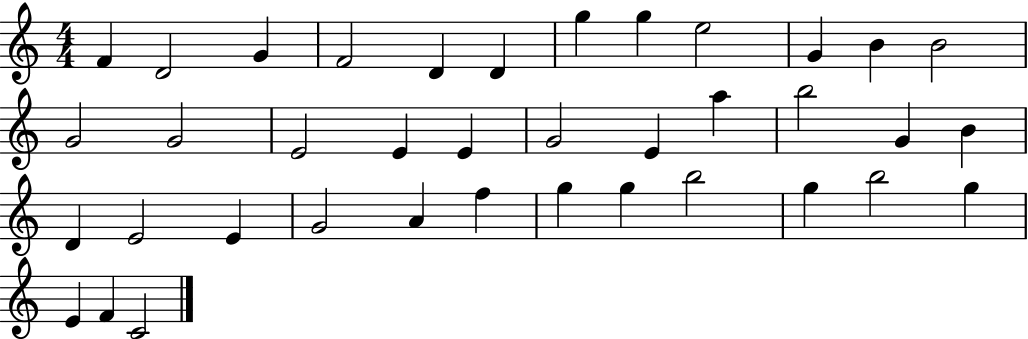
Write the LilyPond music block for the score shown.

{
  \clef treble
  \numericTimeSignature
  \time 4/4
  \key c \major
  f'4 d'2 g'4 | f'2 d'4 d'4 | g''4 g''4 e''2 | g'4 b'4 b'2 | \break g'2 g'2 | e'2 e'4 e'4 | g'2 e'4 a''4 | b''2 g'4 b'4 | \break d'4 e'2 e'4 | g'2 a'4 f''4 | g''4 g''4 b''2 | g''4 b''2 g''4 | \break e'4 f'4 c'2 | \bar "|."
}